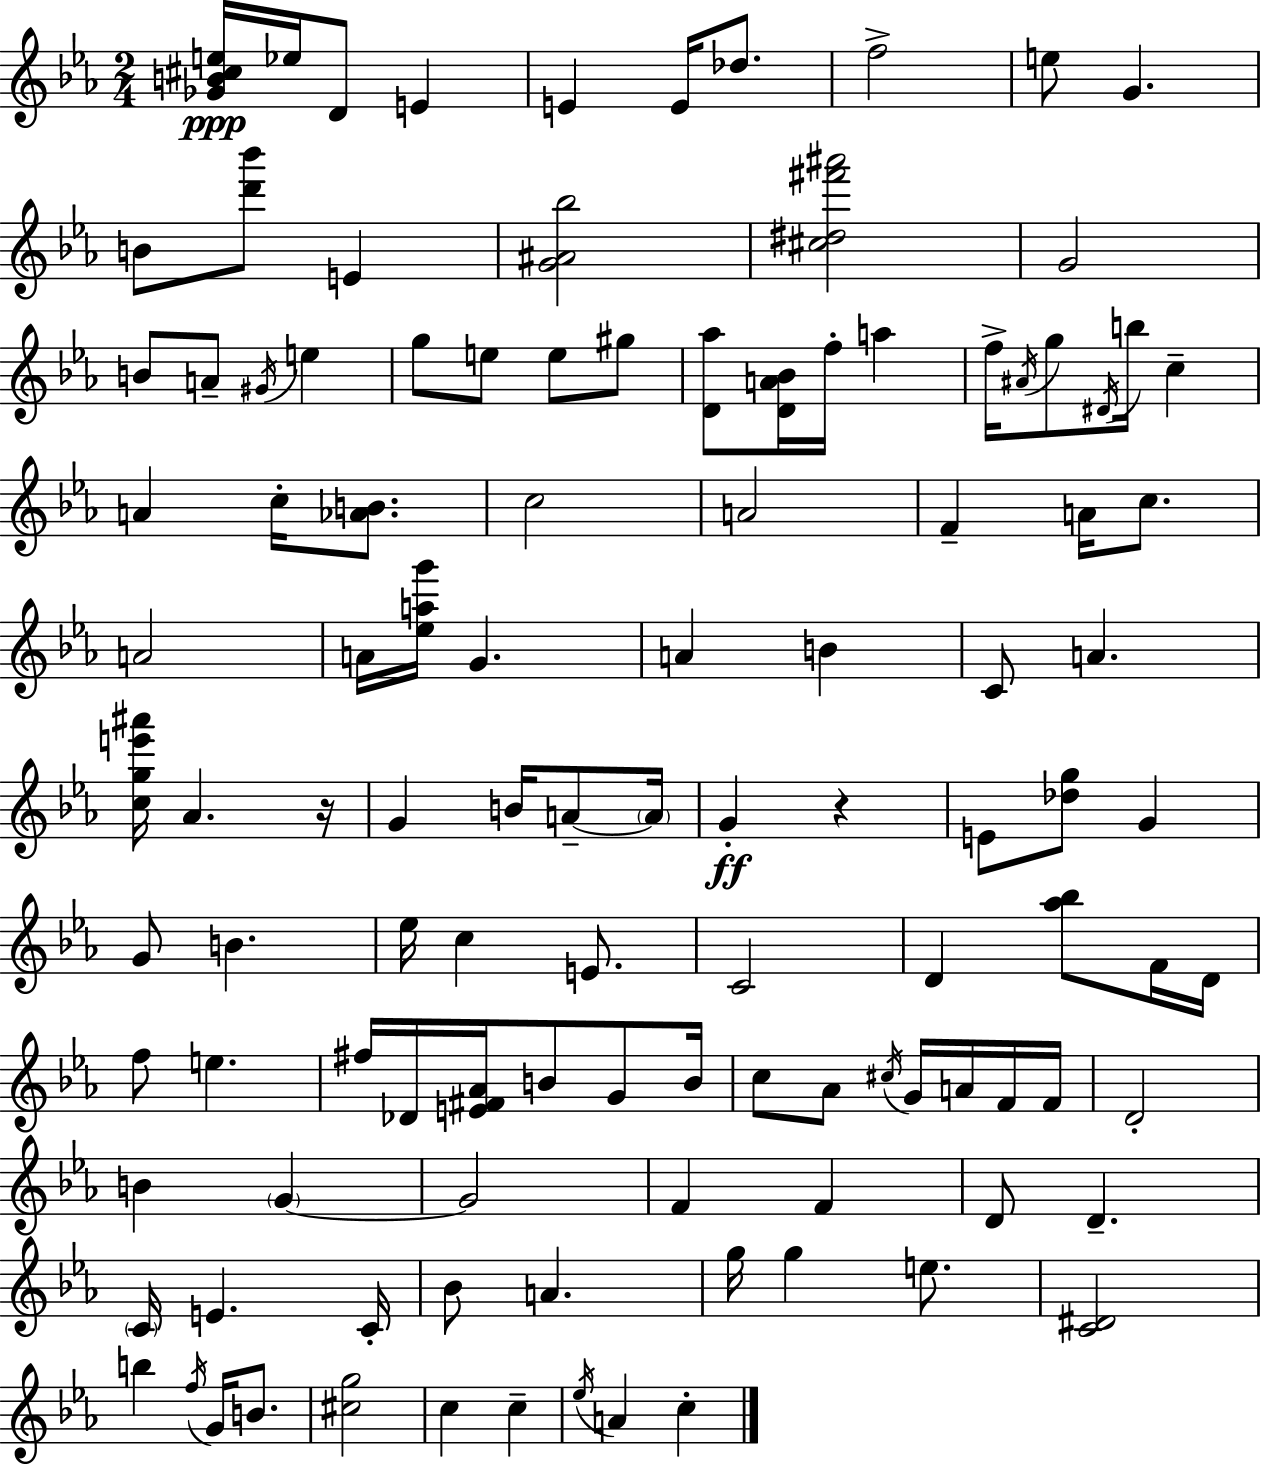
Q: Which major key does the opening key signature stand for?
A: Eb major